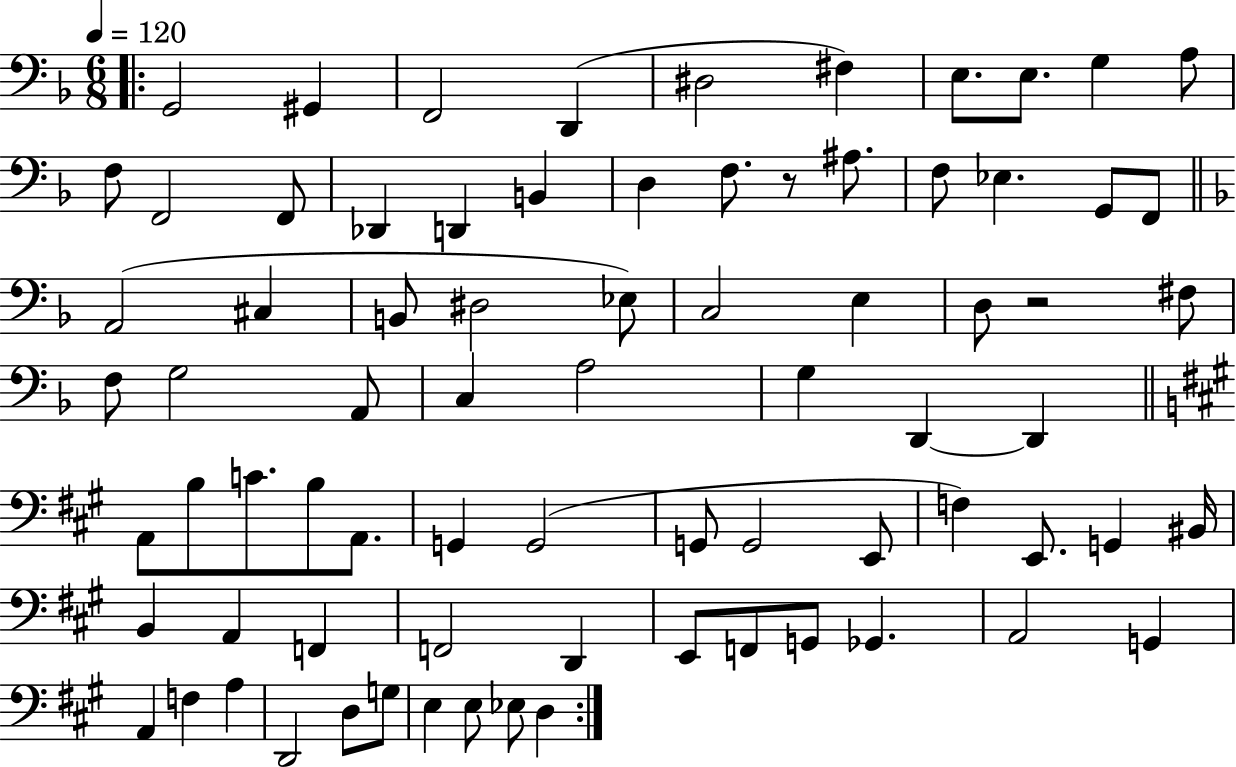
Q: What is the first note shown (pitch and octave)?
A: G2